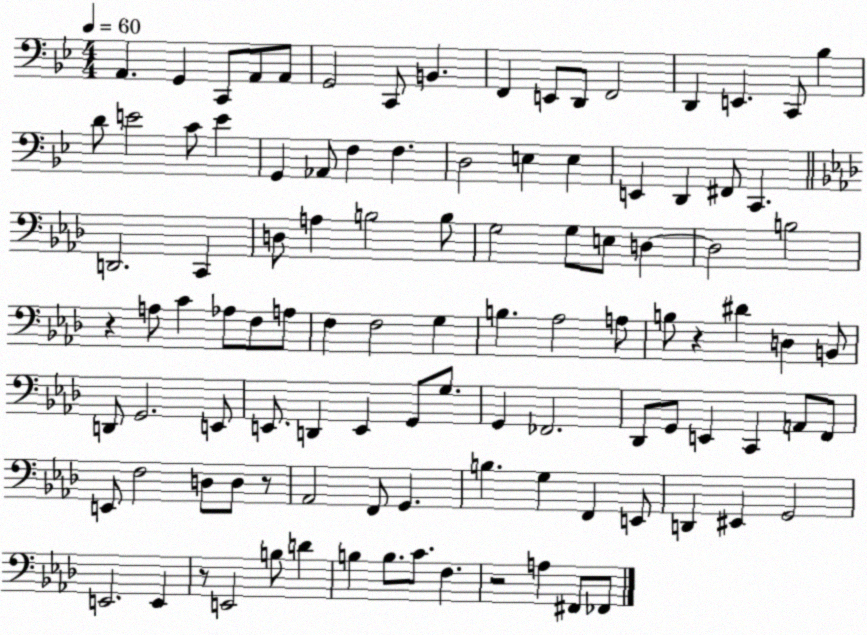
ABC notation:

X:1
T:
M:4/4
L:1/8
Q:1/4=60
K:Bb clef=bass
A,,3 G,,2 C,, A,, A,, | G,,4 C,, =B,,3 | F,,2 =E,, D,, F,,4 | D,,2 =E,,3 C,, B,2 |
D =E4 C =E2 | G,,2 _A,, F,2 F,3 | D,4 =E,2 =E,2 | =E,,2 D,,2 ^F,, C,,3 ||
K:Ab clef=bass
=D,,6 C,,2 | =D, =A,2 =B,4 =B, | G,4 G, =E, =D,2- | =D,4 =B,4 |
z2 =A, C2 _A, F, =A, | F,2 F,4 G,2 | =B,3 A,4 =A, | =B, z2 ^D2 =D,2 =B,, |
=D,, G,,6 =E,, | =E,,3/2 =D,,2 =E,,2 G,, G,3/2 | G,,2 _F,,6 | D,, G,, =E,,2 C,,2 =A,, F,, |
=E,, F,4 =D, =D, z | A,,4 F,, G,,3 | =B,3 G,2 F,,2 =E,, | =D,,2 ^E,,2 G,,4 |
=E,,6 =E,,2 | z =E,,4 =B, =D2 | =B,2 =B,3/2 C3/2 F,3 | z4 =A,2 ^F,, _F,, |]